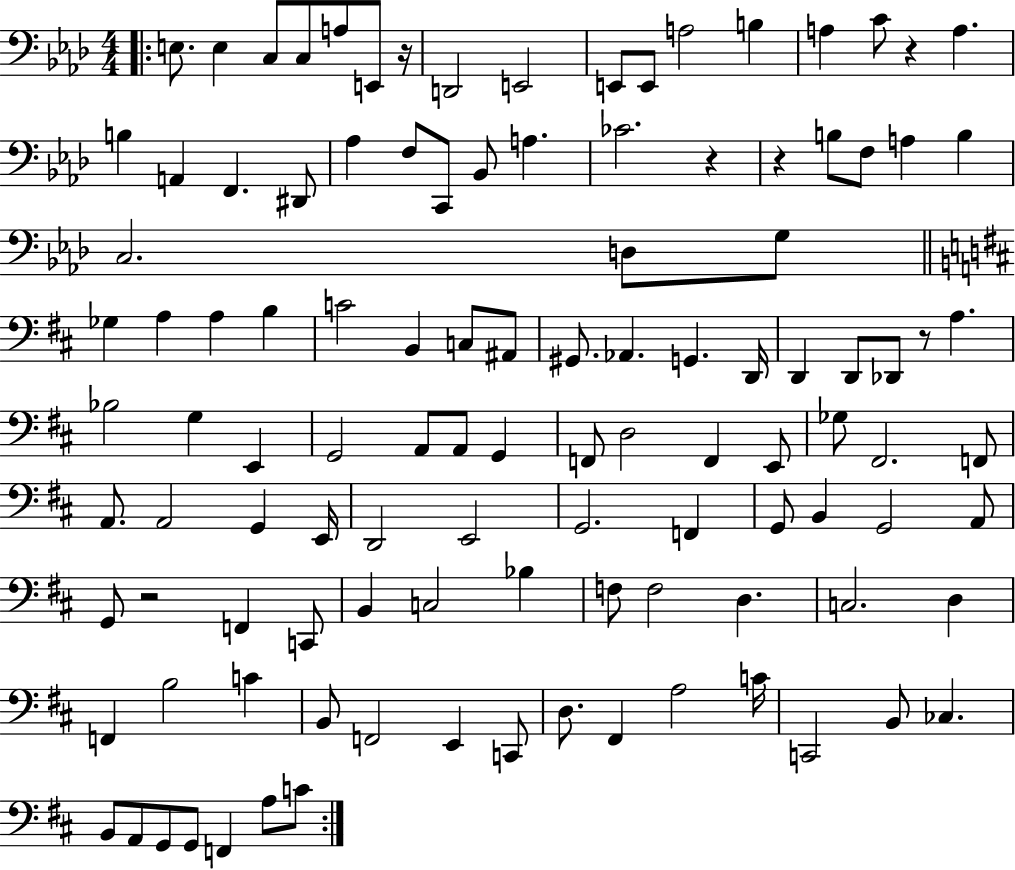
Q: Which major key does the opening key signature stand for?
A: Ab major